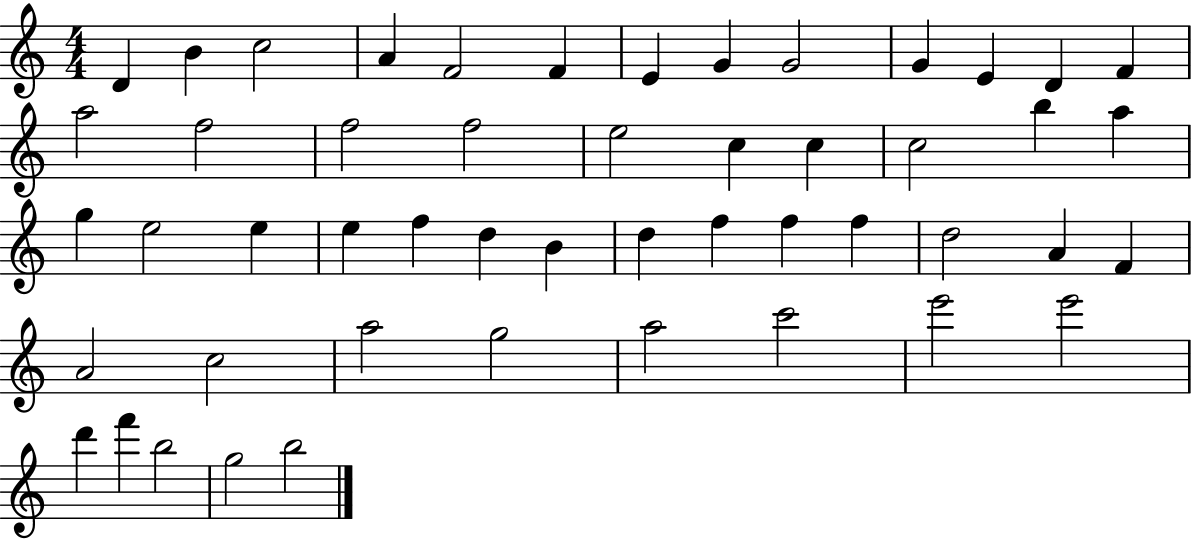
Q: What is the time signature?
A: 4/4